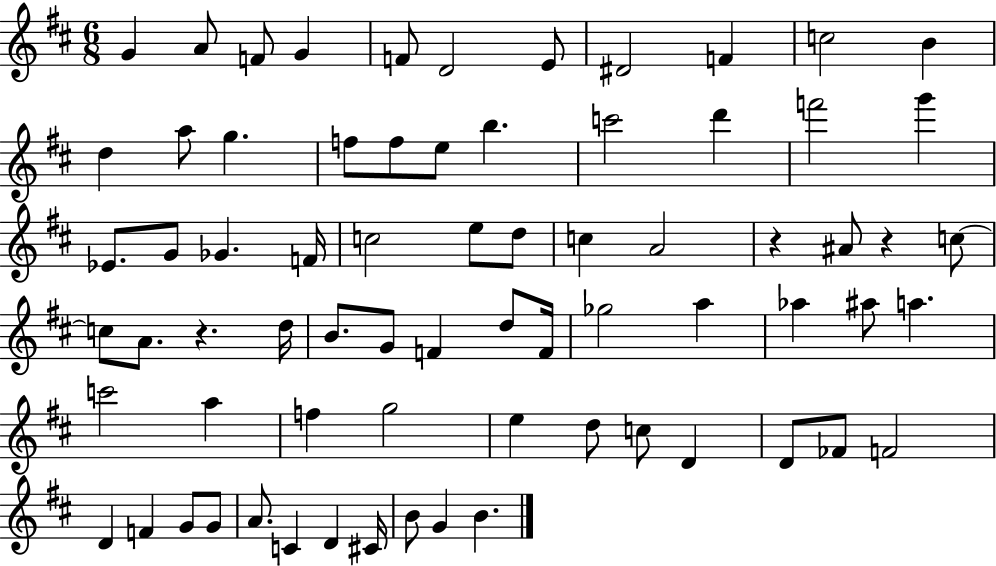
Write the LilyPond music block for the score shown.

{
  \clef treble
  \numericTimeSignature
  \time 6/8
  \key d \major
  g'4 a'8 f'8 g'4 | f'8 d'2 e'8 | dis'2 f'4 | c''2 b'4 | \break d''4 a''8 g''4. | f''8 f''8 e''8 b''4. | c'''2 d'''4 | f'''2 g'''4 | \break ees'8. g'8 ges'4. f'16 | c''2 e''8 d''8 | c''4 a'2 | r4 ais'8 r4 c''8~ | \break c''8 a'8. r4. d''16 | b'8. g'8 f'4 d''8 f'16 | ges''2 a''4 | aes''4 ais''8 a''4. | \break c'''2 a''4 | f''4 g''2 | e''4 d''8 c''8 d'4 | d'8 fes'8 f'2 | \break d'4 f'4 g'8 g'8 | a'8. c'4 d'4 cis'16 | b'8 g'4 b'4. | \bar "|."
}